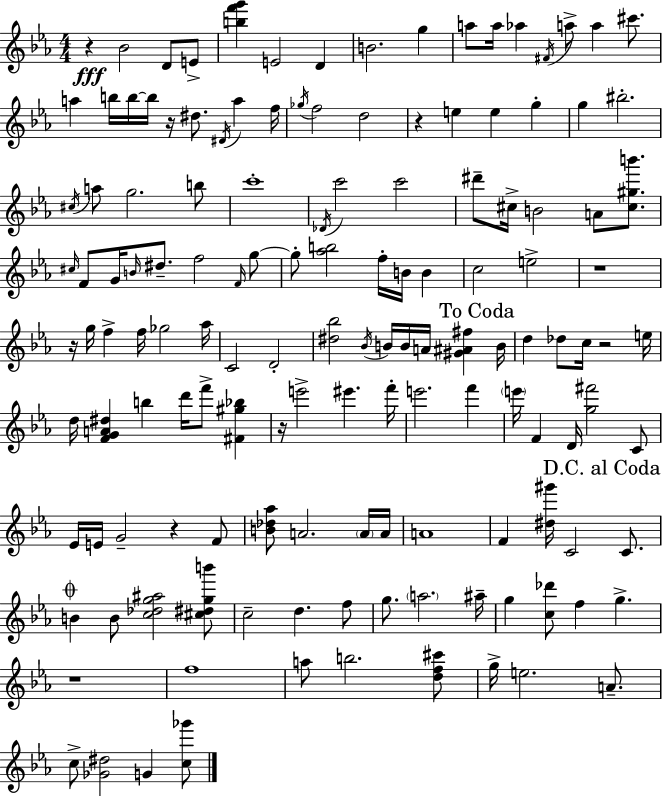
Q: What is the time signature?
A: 4/4